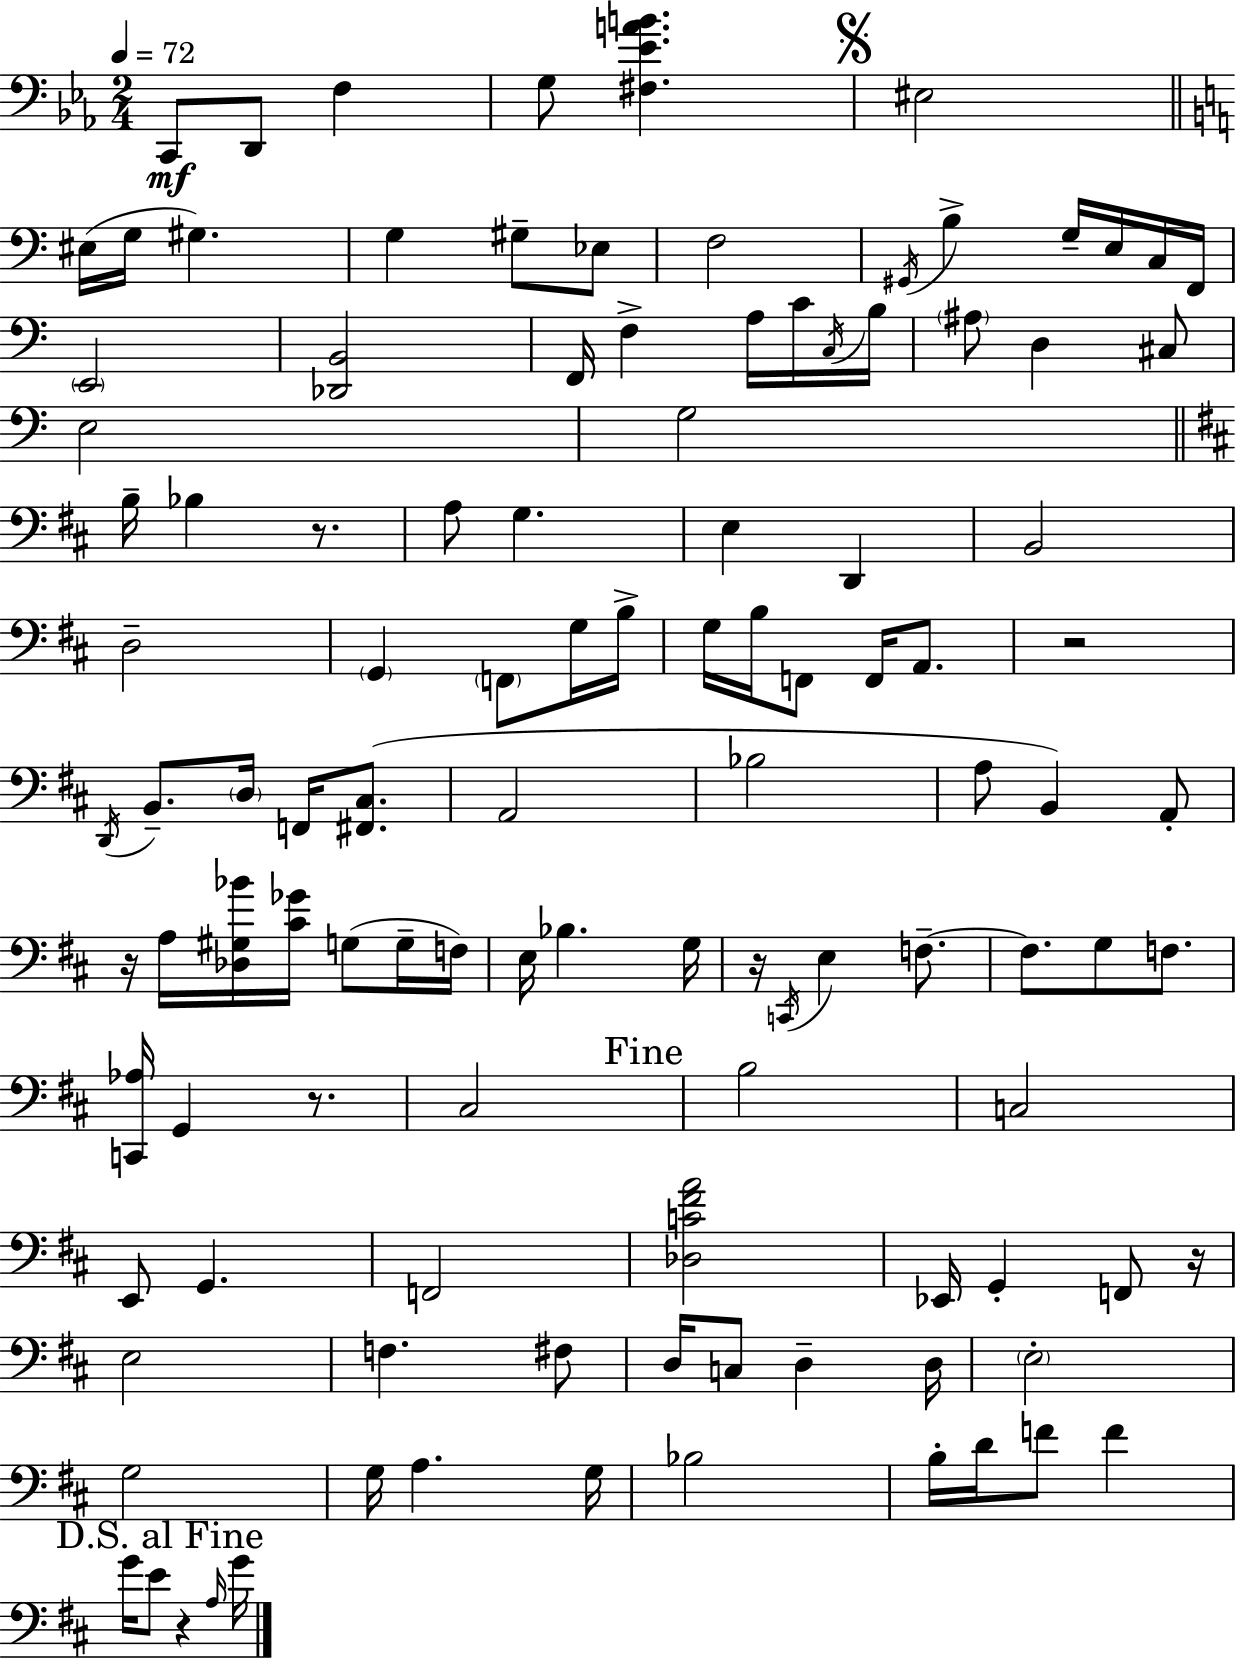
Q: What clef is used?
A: bass